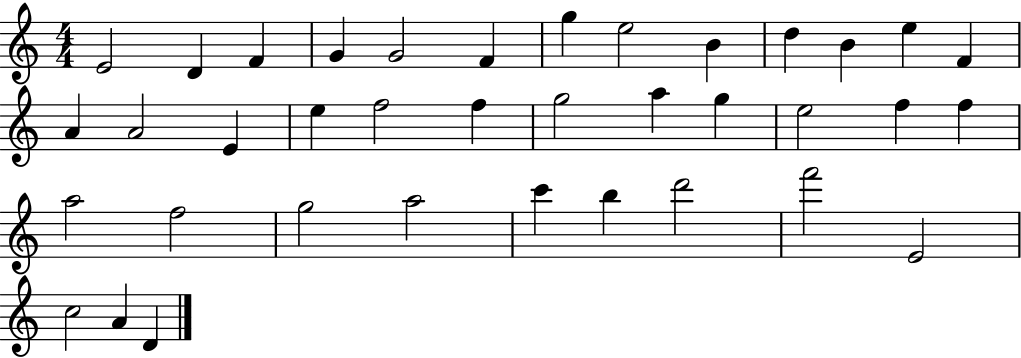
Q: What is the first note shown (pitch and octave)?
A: E4